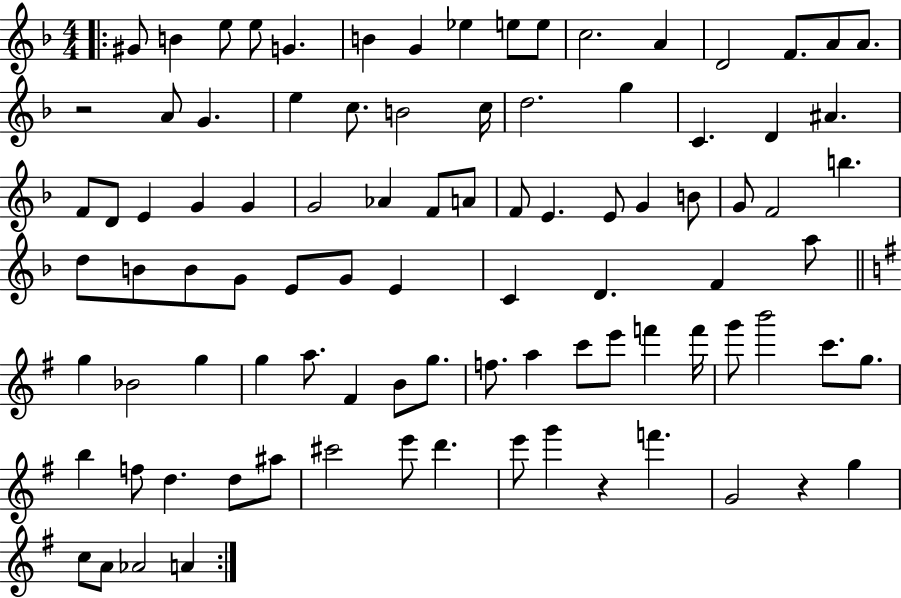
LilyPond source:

{
  \clef treble
  \numericTimeSignature
  \time 4/4
  \key f \major
  \repeat volta 2 { \bar ".|:" gis'8 b'4 e''8 e''8 g'4. | b'4 g'4 ees''4 e''8 e''8 | c''2. a'4 | d'2 f'8. a'8 a'8. | \break r2 a'8 g'4. | e''4 c''8. b'2 c''16 | d''2. g''4 | c'4. d'4 ais'4. | \break f'8 d'8 e'4 g'4 g'4 | g'2 aes'4 f'8 a'8 | f'8 e'4. e'8 g'4 b'8 | g'8 f'2 b''4. | \break d''8 b'8 b'8 g'8 e'8 g'8 e'4 | c'4 d'4. f'4 a''8 | \bar "||" \break \key g \major g''4 bes'2 g''4 | g''4 a''8. fis'4 b'8 g''8. | f''8. a''4 c'''8 e'''8 f'''4 f'''16 | g'''8 b'''2 c'''8. g''8. | \break b''4 f''8 d''4. d''8 ais''8 | cis'''2 e'''8 d'''4. | e'''8 g'''4 r4 f'''4. | g'2 r4 g''4 | \break c''8 a'8 aes'2 a'4 | }
}